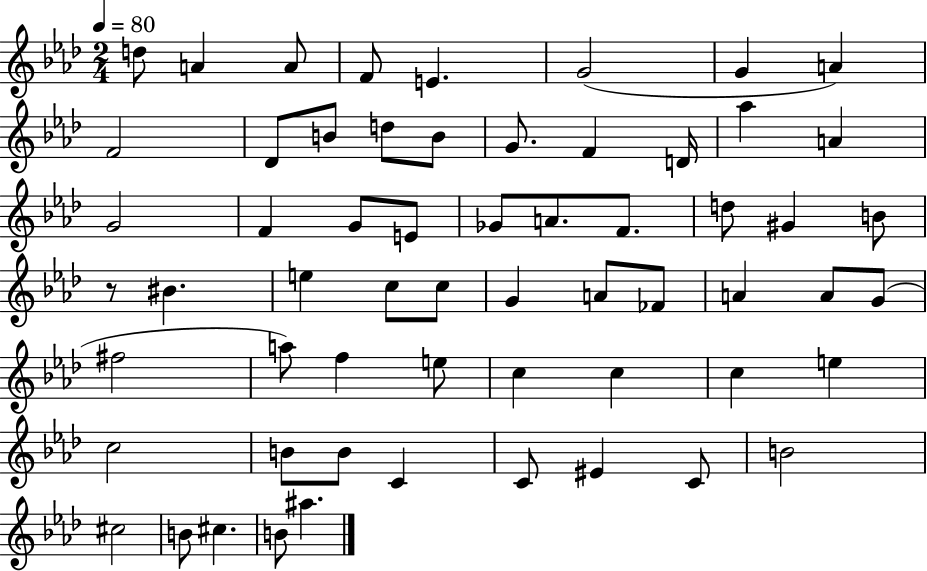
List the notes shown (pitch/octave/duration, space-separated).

D5/e A4/q A4/e F4/e E4/q. G4/h G4/q A4/q F4/h Db4/e B4/e D5/e B4/e G4/e. F4/q D4/s Ab5/q A4/q G4/h F4/q G4/e E4/e Gb4/e A4/e. F4/e. D5/e G#4/q B4/e R/e B#4/q. E5/q C5/e C5/e G4/q A4/e Fb4/e A4/q A4/e G4/e F#5/h A5/e F5/q E5/e C5/q C5/q C5/q E5/q C5/h B4/e B4/e C4/q C4/e E#4/q C4/e B4/h C#5/h B4/e C#5/q. B4/e A#5/q.